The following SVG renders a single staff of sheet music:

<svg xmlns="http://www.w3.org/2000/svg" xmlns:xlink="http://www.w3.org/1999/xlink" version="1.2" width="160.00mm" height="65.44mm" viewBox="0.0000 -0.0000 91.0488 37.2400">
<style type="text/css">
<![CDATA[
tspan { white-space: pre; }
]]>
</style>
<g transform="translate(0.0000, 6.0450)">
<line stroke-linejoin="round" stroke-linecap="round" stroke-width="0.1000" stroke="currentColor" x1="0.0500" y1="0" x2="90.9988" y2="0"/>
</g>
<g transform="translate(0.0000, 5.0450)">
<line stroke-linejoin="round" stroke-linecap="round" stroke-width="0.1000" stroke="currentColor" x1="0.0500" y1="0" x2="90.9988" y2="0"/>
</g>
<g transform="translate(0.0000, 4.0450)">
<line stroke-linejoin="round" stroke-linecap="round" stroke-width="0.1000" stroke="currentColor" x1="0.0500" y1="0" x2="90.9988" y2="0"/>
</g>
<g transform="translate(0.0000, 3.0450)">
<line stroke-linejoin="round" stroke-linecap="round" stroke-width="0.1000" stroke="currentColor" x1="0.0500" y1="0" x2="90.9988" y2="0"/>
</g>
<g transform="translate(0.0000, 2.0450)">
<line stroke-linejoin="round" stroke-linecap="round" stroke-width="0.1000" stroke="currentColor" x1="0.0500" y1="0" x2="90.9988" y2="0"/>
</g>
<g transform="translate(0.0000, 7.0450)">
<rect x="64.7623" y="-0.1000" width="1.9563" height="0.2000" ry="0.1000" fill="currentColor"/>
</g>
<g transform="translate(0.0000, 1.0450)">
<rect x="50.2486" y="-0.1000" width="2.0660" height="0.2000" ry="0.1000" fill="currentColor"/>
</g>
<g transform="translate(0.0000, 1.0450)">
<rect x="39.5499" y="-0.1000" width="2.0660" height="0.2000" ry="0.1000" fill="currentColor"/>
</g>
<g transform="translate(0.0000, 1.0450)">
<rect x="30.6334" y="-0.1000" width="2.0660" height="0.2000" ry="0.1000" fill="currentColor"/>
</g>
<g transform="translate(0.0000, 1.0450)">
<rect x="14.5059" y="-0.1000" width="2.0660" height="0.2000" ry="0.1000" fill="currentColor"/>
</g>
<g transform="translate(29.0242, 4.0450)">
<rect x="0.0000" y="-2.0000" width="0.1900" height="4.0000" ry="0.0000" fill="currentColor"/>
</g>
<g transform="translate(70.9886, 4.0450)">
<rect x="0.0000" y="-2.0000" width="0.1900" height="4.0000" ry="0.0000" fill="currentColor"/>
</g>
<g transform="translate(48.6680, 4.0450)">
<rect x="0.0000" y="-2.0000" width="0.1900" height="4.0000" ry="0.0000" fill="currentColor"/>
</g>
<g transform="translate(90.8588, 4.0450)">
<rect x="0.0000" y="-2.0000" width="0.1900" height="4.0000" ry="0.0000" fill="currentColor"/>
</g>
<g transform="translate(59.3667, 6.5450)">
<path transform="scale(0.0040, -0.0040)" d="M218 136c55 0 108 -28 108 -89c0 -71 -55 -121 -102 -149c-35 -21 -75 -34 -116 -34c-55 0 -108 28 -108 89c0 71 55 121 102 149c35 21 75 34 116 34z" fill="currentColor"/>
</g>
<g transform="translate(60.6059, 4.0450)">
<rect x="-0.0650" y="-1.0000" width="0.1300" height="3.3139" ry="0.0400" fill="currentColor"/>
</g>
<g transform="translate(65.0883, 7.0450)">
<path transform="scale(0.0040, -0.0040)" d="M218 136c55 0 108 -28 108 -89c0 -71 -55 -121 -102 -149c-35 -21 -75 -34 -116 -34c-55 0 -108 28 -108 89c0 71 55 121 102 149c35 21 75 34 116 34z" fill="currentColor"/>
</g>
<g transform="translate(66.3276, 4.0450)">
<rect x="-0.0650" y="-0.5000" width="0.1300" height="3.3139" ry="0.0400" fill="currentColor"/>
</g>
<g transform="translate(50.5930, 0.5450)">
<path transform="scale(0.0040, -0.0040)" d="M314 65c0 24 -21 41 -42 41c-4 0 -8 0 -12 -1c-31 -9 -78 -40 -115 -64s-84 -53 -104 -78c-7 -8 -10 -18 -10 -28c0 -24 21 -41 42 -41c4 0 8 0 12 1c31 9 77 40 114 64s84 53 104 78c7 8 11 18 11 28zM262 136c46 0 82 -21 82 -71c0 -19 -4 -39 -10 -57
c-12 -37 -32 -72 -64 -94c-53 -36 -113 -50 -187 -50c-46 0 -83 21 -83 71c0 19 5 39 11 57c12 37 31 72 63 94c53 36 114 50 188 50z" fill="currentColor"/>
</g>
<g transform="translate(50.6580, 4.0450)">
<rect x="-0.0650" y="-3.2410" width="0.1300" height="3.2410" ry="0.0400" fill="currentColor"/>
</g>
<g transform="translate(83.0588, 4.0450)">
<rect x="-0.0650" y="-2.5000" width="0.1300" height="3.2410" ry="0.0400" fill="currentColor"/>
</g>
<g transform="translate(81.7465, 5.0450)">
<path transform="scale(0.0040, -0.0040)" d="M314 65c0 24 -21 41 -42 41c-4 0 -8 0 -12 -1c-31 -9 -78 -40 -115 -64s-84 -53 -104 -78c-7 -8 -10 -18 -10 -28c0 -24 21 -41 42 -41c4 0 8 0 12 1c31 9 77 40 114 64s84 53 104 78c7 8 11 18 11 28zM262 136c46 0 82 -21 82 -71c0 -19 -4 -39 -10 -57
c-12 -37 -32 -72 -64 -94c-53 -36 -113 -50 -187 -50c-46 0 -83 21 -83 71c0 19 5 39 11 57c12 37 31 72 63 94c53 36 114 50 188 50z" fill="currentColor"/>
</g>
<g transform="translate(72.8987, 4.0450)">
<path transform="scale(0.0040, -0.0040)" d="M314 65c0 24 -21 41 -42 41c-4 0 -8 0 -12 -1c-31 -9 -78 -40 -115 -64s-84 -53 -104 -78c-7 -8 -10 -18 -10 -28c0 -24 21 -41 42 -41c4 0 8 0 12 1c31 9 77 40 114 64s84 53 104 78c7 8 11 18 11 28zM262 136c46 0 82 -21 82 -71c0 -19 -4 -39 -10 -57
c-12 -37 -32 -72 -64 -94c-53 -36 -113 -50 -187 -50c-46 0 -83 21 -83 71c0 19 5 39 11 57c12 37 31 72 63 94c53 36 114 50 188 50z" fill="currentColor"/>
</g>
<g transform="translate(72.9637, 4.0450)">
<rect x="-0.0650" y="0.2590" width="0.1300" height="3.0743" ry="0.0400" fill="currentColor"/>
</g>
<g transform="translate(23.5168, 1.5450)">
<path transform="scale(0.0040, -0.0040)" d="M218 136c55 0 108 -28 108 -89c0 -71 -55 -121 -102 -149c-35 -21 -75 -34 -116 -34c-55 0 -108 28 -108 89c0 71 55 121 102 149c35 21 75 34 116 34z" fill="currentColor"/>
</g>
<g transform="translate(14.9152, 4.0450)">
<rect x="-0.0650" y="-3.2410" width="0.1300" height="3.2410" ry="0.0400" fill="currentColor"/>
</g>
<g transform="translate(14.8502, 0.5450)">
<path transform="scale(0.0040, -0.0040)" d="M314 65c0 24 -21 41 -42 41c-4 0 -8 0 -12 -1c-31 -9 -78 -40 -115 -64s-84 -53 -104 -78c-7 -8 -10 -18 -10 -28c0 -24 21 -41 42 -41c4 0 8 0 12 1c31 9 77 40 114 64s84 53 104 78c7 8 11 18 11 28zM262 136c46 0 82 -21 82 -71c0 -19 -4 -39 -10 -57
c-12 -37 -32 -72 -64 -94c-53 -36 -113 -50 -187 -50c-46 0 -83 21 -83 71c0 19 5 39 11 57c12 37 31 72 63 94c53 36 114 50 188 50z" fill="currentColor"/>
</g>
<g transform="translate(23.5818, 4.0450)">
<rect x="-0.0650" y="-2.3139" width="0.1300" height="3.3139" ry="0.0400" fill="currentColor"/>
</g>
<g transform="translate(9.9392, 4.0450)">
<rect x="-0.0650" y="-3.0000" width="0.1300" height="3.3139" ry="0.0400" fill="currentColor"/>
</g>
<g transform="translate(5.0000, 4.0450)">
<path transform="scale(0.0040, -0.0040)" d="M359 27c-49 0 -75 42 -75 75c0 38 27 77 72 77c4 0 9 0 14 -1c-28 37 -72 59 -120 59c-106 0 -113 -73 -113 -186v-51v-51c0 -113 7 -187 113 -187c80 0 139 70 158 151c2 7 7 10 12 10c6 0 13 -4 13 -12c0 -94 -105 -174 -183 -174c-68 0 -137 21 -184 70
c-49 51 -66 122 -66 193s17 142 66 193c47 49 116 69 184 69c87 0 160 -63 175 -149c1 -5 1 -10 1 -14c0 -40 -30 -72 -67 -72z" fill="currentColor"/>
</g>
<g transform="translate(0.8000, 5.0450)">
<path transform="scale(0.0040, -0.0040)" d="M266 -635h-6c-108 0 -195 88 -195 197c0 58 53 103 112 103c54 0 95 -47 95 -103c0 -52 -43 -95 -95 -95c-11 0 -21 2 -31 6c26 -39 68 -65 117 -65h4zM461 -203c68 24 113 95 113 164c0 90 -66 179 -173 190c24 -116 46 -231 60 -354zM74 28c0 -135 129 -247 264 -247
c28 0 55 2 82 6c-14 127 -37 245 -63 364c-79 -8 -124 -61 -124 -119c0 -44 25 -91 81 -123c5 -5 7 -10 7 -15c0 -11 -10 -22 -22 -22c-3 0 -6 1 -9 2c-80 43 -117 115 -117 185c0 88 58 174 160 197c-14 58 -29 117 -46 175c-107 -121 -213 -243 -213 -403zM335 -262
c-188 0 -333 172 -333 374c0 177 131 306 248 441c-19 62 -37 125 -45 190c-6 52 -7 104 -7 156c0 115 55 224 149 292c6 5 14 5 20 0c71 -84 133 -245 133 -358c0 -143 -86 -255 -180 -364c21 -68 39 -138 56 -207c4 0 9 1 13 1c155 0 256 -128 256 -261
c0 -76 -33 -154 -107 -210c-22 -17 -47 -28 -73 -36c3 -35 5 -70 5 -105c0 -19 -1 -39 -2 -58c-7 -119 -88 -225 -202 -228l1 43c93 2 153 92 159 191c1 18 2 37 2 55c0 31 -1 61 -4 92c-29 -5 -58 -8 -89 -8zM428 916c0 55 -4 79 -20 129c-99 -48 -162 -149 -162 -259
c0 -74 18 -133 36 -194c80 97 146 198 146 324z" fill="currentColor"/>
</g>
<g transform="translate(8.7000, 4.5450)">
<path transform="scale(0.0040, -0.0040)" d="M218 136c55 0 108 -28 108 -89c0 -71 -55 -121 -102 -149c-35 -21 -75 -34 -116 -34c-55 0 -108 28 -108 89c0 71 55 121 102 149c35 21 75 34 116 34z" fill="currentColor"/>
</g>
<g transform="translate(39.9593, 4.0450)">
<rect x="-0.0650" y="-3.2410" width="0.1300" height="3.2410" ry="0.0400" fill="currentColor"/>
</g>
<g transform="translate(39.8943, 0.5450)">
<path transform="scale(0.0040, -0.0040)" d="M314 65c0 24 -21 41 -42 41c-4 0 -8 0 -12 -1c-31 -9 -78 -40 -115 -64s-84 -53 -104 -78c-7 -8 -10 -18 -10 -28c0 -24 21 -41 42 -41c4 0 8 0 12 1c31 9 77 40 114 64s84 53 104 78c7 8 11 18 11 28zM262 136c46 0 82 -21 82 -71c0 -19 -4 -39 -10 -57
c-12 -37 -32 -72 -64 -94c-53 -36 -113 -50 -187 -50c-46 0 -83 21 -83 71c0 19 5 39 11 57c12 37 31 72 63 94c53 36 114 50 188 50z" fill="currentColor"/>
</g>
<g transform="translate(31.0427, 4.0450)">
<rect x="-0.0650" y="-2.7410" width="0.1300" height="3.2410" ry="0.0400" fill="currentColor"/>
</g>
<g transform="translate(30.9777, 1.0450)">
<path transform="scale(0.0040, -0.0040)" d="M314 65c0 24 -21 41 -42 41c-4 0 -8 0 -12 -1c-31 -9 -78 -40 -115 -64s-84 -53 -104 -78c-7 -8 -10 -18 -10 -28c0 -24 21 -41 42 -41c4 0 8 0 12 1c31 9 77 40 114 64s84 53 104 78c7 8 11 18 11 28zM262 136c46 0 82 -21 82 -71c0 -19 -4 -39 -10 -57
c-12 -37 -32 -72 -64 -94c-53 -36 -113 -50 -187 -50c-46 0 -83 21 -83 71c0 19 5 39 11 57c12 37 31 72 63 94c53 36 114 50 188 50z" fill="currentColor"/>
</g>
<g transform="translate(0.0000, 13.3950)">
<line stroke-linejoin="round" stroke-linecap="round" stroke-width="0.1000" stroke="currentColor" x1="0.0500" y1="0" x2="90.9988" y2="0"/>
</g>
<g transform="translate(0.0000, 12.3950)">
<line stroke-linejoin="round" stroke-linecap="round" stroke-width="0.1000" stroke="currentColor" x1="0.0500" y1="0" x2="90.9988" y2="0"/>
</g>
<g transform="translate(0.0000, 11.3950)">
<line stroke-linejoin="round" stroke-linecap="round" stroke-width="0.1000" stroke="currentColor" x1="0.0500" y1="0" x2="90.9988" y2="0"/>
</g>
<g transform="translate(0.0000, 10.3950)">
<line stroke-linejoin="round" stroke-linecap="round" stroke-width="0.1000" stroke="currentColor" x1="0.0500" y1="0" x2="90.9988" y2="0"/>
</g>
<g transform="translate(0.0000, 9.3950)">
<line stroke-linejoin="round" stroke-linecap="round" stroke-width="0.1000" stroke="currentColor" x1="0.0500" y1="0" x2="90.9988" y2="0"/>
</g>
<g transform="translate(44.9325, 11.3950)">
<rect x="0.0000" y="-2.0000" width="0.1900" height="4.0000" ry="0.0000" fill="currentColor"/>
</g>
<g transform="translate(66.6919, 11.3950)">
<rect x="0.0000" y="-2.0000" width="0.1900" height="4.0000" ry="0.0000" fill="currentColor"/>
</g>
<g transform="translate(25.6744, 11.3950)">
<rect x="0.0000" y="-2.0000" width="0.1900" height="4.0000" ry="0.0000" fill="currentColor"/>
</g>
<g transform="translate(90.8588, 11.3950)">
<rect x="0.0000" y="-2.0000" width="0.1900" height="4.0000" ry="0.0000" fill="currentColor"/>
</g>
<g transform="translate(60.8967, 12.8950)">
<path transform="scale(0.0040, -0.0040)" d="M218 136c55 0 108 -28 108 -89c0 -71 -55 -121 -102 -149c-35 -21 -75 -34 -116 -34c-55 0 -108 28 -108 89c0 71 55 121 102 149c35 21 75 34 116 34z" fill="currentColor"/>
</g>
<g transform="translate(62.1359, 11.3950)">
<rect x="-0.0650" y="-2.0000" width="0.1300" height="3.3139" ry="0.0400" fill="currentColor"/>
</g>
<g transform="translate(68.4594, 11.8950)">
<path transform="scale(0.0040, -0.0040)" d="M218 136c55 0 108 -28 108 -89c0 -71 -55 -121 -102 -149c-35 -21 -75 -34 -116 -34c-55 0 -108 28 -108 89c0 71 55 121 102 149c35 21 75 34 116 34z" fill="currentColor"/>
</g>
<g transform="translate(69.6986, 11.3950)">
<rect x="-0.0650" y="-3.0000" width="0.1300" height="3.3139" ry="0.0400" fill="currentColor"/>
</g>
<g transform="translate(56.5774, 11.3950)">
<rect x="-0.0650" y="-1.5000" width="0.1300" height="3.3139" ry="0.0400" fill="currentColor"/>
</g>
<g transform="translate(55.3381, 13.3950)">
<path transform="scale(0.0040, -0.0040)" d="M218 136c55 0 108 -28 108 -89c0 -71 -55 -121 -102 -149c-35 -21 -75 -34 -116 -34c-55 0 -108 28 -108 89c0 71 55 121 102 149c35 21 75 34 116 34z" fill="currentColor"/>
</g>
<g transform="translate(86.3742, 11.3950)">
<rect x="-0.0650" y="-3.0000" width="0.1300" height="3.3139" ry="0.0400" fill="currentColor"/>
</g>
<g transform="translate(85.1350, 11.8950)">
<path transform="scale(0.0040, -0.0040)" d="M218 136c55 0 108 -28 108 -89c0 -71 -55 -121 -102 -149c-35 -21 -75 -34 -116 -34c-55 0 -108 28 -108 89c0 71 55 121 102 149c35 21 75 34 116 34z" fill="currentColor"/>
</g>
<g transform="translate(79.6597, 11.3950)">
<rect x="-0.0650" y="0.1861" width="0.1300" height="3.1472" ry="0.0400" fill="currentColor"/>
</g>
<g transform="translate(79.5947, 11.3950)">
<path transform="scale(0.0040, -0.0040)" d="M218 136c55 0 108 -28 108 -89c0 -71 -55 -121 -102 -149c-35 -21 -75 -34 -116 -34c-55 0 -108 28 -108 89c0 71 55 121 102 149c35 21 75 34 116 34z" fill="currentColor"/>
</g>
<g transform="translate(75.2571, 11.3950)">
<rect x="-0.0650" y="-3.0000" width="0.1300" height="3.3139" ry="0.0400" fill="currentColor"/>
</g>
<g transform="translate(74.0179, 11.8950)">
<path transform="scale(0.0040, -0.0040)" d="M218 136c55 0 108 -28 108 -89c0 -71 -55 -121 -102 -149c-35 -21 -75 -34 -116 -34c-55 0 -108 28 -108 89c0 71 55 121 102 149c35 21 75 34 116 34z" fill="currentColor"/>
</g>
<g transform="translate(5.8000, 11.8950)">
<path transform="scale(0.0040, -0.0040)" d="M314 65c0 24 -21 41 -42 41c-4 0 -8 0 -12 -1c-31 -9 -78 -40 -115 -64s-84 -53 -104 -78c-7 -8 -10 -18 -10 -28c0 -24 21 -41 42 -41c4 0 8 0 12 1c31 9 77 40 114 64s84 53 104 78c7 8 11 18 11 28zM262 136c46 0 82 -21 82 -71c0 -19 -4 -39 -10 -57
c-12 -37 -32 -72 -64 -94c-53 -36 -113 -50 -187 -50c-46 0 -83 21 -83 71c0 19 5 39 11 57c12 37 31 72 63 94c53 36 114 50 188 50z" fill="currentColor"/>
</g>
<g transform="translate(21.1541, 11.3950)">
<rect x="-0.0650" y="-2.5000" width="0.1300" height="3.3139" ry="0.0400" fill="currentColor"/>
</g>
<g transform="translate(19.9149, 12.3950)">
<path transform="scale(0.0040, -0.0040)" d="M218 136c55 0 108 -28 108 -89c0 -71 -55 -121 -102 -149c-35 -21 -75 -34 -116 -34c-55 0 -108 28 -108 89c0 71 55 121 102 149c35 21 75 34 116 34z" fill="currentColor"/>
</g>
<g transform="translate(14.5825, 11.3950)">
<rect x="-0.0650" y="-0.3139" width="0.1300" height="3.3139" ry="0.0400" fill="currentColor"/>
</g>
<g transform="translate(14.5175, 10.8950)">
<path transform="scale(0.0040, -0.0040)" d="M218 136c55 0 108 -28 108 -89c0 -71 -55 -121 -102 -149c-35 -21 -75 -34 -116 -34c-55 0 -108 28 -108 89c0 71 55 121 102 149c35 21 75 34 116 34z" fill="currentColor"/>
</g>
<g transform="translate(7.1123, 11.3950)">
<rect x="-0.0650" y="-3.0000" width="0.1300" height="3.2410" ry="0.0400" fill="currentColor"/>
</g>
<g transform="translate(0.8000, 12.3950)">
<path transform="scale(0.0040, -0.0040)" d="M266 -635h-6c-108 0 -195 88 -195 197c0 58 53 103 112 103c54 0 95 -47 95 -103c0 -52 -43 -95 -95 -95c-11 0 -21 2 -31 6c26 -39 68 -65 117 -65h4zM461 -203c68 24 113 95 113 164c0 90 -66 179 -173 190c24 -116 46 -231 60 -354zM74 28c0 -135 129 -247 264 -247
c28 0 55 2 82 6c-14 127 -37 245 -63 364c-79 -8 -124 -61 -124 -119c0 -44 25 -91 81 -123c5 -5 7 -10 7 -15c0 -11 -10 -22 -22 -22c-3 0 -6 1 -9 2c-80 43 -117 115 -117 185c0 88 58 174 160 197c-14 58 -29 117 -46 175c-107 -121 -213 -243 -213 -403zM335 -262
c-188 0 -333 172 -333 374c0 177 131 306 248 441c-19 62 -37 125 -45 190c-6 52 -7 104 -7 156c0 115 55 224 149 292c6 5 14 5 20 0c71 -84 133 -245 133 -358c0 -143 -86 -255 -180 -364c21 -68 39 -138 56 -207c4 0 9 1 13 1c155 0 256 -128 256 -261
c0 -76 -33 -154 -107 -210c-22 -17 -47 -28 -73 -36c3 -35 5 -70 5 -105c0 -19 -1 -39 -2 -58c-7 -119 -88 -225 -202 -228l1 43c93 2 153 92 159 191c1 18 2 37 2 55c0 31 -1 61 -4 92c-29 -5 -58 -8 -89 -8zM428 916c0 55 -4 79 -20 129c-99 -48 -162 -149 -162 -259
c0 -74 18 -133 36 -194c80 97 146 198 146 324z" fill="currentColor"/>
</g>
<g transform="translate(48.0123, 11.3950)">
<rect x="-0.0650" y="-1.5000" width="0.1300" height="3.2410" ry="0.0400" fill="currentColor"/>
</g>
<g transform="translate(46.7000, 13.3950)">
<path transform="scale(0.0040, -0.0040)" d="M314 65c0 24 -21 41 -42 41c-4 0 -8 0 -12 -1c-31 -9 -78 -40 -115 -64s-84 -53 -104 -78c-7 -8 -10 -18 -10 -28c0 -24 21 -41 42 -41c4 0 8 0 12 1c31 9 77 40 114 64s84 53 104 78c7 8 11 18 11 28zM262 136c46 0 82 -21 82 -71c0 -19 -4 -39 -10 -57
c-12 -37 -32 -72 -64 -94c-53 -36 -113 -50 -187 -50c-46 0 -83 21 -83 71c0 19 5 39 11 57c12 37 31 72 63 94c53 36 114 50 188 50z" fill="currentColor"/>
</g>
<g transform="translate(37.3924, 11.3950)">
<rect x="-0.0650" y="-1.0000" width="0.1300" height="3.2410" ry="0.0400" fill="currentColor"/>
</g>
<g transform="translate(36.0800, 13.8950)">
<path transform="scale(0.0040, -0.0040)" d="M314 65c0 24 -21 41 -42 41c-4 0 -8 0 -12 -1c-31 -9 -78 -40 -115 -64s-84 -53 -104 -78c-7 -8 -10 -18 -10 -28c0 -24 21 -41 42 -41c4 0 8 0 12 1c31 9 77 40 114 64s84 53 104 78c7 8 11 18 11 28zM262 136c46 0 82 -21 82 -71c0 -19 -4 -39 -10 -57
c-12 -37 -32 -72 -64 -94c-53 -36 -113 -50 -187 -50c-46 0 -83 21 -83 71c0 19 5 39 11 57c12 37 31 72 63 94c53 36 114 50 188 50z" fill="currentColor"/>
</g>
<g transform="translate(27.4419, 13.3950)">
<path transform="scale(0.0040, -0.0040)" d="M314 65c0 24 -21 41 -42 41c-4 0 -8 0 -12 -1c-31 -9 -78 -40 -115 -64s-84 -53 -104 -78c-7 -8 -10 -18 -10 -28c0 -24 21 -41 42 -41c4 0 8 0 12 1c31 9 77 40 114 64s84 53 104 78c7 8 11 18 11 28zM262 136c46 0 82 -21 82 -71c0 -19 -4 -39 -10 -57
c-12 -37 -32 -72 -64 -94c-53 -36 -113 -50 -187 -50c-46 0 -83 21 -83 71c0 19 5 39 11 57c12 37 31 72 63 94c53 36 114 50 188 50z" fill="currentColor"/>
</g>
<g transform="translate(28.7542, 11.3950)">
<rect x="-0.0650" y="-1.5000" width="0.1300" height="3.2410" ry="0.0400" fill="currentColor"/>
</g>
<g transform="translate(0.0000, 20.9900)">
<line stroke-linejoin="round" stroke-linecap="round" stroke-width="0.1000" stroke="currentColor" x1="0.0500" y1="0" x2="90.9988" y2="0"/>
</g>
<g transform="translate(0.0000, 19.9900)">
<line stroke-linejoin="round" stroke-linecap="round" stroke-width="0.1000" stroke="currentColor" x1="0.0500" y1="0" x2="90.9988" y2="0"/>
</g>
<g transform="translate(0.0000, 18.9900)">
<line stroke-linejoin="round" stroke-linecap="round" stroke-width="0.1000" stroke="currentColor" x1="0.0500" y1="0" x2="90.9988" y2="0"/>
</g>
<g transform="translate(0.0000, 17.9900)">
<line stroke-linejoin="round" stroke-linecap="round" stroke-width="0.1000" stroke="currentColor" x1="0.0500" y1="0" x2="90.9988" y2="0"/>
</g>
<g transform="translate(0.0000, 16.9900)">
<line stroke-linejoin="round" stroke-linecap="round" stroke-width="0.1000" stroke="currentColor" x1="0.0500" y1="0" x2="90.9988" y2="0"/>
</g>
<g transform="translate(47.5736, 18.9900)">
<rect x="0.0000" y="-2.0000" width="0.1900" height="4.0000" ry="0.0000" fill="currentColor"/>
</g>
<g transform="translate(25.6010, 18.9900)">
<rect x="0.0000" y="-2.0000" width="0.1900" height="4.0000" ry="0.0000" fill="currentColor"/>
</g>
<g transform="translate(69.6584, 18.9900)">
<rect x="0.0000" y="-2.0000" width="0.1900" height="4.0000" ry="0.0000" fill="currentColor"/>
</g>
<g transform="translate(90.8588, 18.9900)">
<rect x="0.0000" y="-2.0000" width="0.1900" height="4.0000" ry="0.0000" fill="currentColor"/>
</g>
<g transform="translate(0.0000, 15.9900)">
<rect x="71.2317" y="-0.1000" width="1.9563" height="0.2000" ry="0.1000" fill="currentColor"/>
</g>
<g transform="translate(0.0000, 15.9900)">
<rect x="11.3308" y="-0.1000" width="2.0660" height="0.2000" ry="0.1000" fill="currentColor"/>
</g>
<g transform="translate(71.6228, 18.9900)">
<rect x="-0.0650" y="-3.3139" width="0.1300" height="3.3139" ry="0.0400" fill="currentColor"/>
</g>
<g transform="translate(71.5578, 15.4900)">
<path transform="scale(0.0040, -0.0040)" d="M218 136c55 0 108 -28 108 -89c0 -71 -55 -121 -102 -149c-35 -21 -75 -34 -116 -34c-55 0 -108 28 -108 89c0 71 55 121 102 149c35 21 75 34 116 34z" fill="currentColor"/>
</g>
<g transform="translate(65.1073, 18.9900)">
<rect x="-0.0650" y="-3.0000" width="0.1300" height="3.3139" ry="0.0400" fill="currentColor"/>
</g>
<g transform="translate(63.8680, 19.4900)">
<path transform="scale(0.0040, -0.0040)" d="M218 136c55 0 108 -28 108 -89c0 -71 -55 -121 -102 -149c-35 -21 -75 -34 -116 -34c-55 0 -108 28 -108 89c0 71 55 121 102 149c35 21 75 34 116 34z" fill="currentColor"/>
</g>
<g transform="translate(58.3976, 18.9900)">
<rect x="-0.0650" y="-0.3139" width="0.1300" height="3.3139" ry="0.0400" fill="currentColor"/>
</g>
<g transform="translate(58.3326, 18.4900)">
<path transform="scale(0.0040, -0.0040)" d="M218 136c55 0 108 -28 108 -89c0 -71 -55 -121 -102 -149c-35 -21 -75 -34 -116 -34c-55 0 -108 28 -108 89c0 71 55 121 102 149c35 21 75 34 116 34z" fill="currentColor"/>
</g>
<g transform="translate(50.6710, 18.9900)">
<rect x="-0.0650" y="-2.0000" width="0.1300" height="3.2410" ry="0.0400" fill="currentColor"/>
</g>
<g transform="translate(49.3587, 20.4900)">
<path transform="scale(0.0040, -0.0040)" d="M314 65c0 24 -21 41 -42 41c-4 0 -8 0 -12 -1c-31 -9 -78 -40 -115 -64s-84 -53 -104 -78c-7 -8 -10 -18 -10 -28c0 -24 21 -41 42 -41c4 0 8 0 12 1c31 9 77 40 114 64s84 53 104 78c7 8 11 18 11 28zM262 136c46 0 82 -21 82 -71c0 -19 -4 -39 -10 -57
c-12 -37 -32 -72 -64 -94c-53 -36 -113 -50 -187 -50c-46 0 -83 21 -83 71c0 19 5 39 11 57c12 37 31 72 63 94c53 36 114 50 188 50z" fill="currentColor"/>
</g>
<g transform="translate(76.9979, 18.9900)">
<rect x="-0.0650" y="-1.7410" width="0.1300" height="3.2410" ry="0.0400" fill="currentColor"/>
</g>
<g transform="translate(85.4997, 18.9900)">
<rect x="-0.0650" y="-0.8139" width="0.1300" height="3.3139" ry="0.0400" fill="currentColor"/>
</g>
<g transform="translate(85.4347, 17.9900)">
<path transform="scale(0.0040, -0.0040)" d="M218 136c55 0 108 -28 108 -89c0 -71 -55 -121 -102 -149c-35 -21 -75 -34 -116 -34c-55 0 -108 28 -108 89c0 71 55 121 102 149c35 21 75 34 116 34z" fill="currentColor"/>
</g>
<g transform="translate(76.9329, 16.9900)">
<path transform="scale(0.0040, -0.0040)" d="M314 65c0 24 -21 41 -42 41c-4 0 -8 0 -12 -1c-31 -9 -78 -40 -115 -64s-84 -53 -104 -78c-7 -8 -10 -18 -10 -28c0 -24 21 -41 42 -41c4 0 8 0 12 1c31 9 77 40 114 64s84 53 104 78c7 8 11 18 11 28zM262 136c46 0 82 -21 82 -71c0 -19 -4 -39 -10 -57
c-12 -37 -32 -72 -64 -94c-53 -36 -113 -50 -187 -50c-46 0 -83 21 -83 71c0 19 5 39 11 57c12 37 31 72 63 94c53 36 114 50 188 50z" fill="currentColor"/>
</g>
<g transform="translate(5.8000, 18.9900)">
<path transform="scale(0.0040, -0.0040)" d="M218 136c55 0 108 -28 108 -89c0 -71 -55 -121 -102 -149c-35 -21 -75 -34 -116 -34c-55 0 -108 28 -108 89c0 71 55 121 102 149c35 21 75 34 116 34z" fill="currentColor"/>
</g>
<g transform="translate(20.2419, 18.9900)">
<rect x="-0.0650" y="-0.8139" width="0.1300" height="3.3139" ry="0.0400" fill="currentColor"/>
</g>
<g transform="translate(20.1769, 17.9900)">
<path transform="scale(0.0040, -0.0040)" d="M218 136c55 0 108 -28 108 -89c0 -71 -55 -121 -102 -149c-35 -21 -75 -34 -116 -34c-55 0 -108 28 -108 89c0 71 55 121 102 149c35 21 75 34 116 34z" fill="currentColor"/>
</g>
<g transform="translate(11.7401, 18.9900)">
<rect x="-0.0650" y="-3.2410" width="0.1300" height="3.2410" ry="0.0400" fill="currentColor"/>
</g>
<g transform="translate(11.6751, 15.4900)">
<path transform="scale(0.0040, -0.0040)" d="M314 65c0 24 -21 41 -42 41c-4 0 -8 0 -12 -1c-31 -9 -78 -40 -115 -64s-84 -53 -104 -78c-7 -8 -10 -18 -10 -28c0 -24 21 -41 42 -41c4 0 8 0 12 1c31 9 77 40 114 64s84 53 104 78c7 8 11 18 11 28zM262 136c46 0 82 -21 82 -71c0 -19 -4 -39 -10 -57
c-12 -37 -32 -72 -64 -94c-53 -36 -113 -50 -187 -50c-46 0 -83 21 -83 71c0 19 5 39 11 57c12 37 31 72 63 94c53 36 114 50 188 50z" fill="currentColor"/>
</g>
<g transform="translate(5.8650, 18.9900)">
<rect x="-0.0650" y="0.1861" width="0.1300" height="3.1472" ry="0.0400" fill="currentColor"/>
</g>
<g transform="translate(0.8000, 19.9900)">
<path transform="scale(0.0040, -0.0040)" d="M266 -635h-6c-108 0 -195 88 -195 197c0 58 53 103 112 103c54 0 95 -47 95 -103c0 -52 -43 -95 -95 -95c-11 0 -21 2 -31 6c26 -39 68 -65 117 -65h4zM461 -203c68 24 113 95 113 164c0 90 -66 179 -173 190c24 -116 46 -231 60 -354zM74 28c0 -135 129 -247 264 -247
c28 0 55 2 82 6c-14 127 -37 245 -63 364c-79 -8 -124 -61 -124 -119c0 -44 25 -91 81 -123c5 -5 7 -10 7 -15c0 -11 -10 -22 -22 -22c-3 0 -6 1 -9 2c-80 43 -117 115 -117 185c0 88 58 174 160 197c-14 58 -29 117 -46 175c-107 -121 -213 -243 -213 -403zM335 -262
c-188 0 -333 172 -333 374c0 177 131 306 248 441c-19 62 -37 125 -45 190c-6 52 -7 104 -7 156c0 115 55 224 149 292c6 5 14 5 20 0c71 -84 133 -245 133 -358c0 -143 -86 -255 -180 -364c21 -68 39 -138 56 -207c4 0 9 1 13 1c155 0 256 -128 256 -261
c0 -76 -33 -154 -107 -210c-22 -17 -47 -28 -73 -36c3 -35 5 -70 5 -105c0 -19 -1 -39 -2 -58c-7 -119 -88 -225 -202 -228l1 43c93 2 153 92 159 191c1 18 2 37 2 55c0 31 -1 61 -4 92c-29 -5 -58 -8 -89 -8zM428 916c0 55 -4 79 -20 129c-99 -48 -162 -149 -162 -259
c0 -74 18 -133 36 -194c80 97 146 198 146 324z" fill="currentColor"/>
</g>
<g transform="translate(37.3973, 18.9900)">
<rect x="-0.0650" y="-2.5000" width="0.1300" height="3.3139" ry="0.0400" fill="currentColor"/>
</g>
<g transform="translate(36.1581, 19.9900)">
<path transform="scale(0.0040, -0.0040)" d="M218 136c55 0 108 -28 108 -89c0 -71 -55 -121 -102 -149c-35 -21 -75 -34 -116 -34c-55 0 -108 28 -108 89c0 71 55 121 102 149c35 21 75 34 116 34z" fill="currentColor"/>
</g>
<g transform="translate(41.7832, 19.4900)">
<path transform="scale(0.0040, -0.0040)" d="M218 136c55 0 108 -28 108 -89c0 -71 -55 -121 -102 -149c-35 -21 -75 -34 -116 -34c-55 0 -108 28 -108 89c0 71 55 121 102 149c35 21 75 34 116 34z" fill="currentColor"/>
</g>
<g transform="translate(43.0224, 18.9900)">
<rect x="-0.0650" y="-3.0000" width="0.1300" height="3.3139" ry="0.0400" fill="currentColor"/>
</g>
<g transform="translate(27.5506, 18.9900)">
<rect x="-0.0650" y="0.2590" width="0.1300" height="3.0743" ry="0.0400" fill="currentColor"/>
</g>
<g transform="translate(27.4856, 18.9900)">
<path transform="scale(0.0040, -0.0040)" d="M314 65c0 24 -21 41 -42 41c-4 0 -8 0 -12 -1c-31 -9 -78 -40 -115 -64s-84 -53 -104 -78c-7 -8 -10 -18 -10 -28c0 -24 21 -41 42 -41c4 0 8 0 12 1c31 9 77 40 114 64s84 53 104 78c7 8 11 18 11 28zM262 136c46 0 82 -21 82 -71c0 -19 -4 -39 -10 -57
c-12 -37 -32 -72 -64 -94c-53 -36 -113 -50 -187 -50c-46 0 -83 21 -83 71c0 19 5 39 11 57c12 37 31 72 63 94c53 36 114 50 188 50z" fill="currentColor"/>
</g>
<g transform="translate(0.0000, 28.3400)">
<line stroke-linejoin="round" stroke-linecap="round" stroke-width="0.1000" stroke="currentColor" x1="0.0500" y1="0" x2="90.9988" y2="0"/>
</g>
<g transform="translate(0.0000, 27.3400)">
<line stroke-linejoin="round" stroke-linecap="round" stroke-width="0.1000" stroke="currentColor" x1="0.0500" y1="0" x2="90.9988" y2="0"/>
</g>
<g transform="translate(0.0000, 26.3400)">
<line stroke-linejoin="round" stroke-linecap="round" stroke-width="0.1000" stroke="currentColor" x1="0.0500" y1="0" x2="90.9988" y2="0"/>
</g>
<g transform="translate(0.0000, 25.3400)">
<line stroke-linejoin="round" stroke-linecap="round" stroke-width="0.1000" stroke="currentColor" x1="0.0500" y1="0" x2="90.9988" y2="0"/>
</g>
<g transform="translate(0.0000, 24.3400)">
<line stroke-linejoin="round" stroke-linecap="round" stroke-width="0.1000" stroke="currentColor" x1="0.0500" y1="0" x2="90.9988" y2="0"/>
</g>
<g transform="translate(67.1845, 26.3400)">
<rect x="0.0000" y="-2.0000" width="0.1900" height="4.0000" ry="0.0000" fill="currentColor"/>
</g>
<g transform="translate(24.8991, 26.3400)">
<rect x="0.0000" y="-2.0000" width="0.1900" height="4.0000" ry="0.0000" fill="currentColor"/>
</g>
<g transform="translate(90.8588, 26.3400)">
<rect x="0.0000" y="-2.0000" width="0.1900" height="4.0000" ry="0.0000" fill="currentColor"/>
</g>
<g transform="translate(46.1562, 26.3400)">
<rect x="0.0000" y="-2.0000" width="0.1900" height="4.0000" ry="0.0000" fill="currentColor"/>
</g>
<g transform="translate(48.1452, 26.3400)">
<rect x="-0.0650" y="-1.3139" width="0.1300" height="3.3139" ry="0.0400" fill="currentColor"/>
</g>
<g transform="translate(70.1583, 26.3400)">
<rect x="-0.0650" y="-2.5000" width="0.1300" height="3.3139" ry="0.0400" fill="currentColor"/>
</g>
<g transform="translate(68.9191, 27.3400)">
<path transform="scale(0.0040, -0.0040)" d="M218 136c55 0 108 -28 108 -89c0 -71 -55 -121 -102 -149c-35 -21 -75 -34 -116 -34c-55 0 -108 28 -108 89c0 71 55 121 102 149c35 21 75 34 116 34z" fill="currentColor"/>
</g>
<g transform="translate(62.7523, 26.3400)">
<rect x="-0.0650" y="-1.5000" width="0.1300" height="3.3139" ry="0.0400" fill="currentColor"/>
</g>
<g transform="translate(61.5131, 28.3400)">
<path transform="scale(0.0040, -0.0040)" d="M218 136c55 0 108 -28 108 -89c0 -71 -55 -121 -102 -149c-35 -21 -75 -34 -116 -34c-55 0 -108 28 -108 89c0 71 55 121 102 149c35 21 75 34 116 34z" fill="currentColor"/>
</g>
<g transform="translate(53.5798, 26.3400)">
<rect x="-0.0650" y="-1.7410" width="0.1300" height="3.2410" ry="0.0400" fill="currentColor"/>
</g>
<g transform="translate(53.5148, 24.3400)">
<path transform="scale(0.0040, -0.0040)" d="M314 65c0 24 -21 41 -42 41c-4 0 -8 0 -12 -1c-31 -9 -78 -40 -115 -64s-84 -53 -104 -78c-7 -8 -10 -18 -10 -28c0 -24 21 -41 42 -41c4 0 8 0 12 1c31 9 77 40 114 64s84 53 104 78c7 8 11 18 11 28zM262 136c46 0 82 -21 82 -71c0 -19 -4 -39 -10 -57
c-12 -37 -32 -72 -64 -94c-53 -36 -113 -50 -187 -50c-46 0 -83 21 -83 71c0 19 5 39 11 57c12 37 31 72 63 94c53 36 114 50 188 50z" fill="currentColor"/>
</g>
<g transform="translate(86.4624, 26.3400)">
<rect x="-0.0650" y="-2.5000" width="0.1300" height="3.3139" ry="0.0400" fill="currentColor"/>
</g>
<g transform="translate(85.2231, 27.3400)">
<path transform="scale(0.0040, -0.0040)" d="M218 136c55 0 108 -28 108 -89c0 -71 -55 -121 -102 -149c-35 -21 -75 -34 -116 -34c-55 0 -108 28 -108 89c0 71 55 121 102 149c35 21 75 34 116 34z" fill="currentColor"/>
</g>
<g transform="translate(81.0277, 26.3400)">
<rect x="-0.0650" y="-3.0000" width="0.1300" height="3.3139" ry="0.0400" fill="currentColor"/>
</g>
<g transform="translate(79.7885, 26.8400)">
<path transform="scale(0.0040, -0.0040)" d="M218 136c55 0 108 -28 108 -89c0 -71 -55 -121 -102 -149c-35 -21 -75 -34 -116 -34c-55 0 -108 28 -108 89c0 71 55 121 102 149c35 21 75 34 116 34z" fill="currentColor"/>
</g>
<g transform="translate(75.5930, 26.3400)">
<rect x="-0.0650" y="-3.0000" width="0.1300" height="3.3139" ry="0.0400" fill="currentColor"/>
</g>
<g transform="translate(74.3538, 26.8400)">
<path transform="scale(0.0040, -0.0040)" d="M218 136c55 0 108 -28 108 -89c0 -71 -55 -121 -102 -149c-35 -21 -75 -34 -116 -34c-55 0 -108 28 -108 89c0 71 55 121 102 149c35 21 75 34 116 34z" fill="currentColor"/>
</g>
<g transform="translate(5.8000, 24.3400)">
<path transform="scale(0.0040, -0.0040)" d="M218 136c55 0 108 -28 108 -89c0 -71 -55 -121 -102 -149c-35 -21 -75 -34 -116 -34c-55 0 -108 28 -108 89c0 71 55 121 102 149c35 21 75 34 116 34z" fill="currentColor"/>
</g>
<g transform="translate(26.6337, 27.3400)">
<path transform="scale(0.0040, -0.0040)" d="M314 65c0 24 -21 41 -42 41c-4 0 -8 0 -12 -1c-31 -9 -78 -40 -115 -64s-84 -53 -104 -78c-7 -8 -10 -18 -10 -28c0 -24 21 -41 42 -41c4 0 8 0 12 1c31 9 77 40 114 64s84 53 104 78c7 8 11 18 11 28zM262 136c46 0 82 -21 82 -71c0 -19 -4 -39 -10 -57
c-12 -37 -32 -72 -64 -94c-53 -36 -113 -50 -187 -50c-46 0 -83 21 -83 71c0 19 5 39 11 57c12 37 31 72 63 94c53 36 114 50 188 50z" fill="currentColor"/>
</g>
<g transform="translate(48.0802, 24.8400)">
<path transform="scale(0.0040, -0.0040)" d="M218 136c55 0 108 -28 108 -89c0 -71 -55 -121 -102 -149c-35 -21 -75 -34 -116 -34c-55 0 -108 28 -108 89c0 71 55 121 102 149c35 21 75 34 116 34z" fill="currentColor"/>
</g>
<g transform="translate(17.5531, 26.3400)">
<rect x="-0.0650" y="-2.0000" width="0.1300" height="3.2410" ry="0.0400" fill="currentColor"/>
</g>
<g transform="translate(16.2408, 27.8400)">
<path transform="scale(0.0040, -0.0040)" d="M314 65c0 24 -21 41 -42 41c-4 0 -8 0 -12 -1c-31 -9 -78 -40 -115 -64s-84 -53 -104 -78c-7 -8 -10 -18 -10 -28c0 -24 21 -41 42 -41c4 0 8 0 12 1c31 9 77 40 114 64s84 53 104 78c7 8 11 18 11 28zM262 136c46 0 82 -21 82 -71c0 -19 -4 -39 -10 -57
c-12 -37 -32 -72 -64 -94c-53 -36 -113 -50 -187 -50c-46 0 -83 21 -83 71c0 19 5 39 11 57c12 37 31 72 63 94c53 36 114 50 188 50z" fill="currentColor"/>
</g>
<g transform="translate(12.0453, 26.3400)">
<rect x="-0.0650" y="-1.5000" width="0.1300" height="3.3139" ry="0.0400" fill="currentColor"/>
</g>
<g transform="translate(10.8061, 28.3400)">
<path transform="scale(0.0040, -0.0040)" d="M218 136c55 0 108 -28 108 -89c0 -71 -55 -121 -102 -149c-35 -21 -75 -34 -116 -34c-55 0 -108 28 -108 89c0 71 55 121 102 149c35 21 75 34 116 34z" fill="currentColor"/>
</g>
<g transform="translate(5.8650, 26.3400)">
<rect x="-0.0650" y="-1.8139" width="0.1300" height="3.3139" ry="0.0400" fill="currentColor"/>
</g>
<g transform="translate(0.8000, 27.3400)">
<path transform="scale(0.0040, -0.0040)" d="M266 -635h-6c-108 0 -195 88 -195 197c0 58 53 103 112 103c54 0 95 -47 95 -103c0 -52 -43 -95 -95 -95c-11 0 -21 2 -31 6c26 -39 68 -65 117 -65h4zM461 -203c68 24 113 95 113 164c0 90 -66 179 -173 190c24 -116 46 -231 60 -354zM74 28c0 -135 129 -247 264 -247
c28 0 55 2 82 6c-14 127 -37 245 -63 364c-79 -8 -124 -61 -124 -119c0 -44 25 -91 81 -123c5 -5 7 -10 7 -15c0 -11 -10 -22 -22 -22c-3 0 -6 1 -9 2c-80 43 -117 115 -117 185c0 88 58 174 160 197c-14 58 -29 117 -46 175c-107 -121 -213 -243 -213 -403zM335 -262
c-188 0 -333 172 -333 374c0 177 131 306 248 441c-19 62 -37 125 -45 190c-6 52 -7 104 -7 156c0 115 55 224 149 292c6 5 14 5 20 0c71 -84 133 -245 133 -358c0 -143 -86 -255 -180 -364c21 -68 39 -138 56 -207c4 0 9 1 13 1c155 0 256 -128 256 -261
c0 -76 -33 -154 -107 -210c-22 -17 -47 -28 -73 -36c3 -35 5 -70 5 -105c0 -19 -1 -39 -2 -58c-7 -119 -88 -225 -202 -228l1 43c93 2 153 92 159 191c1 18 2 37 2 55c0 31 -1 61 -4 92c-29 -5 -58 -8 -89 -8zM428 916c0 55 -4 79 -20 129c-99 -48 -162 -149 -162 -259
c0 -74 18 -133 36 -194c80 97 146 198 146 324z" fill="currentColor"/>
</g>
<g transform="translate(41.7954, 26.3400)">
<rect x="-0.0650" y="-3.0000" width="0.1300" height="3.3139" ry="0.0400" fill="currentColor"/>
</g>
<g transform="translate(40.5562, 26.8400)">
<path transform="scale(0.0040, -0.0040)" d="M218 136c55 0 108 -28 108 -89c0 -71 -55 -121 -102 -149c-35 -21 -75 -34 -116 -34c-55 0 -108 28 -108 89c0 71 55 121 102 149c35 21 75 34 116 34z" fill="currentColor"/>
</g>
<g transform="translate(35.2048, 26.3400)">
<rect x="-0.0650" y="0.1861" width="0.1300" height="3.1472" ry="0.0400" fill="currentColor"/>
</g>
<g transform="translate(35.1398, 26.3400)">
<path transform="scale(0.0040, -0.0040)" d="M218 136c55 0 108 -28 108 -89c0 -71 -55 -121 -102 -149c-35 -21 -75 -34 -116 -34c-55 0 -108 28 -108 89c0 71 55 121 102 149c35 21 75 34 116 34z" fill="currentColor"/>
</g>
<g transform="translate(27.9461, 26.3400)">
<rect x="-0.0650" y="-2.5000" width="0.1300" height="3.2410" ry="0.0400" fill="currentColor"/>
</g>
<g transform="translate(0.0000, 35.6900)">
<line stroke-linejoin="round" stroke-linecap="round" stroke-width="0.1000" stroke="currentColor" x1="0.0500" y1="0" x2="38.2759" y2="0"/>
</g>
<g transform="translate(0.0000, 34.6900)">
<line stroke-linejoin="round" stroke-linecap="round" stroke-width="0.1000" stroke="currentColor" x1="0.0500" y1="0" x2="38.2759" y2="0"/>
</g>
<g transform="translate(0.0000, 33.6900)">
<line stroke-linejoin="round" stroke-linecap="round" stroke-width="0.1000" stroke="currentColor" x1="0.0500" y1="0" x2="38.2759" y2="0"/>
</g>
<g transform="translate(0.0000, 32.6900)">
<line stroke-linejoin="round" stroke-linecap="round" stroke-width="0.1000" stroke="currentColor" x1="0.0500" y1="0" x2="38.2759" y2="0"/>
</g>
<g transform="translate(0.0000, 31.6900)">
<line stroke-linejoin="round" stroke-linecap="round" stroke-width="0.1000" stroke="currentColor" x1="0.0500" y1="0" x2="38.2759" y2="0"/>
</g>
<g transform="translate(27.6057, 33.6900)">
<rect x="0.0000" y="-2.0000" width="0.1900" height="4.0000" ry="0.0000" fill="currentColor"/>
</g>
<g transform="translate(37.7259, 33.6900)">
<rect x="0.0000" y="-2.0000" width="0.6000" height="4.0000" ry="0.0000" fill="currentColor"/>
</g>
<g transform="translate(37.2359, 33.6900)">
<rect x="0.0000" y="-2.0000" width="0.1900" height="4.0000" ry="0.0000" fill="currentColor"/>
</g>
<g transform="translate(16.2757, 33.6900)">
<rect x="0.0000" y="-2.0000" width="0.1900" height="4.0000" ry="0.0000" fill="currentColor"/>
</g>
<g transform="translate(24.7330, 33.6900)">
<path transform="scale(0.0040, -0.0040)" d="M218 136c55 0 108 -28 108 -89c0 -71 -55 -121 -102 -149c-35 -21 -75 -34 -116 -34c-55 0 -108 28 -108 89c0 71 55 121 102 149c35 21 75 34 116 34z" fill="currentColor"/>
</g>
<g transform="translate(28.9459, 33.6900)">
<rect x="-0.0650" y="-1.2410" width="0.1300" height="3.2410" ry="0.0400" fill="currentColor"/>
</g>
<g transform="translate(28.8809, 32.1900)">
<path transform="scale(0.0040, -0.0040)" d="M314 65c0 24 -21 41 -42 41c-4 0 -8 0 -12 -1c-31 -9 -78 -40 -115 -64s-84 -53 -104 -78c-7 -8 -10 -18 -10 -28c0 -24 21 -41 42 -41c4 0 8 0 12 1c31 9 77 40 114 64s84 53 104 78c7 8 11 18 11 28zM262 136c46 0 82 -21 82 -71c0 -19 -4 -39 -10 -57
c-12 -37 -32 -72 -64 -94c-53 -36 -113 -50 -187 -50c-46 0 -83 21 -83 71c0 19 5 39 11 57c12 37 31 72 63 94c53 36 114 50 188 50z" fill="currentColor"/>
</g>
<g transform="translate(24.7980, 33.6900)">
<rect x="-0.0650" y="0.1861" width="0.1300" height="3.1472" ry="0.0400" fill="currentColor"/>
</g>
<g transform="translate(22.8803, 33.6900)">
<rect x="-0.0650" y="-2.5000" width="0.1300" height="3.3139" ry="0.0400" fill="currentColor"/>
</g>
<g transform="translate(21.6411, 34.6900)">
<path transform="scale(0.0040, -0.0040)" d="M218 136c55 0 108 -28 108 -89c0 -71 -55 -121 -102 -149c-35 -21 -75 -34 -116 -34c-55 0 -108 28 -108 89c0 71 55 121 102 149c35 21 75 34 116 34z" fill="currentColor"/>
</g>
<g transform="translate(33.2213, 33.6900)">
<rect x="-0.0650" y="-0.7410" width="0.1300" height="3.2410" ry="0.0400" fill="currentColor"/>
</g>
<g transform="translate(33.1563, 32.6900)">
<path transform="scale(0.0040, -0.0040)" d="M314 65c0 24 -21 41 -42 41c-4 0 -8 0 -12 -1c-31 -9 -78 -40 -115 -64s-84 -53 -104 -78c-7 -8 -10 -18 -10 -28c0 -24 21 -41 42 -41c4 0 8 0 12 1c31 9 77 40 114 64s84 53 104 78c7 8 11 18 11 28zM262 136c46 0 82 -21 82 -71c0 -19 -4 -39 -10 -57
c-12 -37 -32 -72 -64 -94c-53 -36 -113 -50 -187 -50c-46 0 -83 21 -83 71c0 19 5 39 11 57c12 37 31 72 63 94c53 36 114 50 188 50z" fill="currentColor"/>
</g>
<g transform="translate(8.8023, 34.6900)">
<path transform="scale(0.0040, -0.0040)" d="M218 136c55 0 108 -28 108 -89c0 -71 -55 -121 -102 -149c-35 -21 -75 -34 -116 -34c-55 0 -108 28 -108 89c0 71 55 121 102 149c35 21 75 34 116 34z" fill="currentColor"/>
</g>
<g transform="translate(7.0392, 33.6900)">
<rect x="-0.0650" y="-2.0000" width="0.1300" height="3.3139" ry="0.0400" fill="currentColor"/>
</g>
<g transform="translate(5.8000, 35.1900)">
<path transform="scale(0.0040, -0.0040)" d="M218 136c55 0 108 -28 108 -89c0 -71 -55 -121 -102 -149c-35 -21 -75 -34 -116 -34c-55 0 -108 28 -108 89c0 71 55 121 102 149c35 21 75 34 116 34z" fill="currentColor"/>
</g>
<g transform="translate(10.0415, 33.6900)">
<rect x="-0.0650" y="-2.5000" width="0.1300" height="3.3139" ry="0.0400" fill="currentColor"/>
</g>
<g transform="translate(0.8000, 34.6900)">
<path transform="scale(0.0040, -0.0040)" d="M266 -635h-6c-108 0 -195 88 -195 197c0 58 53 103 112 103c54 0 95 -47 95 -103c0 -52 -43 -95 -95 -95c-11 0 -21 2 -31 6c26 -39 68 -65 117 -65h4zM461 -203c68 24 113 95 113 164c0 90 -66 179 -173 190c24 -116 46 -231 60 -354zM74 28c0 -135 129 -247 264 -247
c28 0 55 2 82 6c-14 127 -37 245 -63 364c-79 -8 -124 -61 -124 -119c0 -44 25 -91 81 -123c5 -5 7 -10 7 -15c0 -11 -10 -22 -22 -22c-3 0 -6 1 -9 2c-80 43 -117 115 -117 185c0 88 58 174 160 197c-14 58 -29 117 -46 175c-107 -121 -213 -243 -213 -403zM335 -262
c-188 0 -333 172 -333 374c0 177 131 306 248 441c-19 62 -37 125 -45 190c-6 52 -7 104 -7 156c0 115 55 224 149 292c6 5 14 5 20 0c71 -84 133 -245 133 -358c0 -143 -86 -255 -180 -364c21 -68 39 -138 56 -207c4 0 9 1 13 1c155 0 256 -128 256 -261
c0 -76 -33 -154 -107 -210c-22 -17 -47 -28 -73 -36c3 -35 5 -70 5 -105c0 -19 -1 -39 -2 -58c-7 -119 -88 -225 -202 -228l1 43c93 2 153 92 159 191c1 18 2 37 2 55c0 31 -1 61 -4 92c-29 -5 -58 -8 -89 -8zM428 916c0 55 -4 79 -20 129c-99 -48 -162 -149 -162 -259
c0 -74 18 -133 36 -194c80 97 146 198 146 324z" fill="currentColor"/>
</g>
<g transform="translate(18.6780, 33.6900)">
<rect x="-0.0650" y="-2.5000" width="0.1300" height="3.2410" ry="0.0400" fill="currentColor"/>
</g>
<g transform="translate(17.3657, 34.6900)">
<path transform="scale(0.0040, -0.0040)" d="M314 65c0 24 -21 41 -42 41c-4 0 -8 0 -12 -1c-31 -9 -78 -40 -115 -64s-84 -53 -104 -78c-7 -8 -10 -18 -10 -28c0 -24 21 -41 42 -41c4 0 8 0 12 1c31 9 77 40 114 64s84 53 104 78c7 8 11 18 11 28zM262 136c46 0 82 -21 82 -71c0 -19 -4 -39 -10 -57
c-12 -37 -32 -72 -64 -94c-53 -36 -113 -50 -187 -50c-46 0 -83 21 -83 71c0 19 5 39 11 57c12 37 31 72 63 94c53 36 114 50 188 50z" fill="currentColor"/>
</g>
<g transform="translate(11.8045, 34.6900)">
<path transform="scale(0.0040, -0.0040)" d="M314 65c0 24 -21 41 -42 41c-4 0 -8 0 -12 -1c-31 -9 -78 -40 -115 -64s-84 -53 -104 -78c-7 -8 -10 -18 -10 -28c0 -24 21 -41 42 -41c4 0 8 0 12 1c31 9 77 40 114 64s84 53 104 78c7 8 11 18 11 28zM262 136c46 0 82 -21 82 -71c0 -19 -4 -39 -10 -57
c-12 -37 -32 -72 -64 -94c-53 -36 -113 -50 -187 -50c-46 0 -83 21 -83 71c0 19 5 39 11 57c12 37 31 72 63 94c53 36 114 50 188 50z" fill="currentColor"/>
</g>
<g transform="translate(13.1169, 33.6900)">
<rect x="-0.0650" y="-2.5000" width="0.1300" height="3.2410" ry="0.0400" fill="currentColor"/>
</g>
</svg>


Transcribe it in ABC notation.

X:1
T:
M:C
L:1/8
K:C
A2 b4 g2 | a4 b4 | b4 D2 C2 | B4 G4 |
A4 c2 G2 | E4 D4 | E4 E2 F2 | A2 A2 B2 A2 |
B2 b4 d2 | B4 G2 A2 | F4 c2 A2 | b2 f4 d2 |
f2 E2 F4 | G4 B2 A2 | e2 f4 E2 | G2 A2 A2 G2 |
F2 G2 G4 | G4 G2 B2 | e4 d4 |]